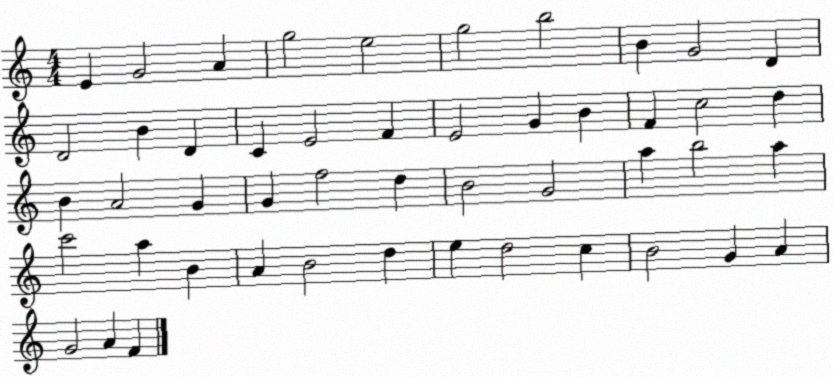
X:1
T:
M:4/4
L:1/8
K:C
E2 G4 A2 | g4 e4 | g4 b4 | B2 G4 D2 |
D4 B2 D2 | C2 E4 F2 | E4 G2 B2 | F2 c4 d2 |
B2 A4 G2 | G2 f4 d2 | B4 G4 | a2 b4 a2 |
c'4 a2 B2 | A2 B4 d2 | e2 d4 c2 | B4 G2 A2 |
G4 A2 F2 |]